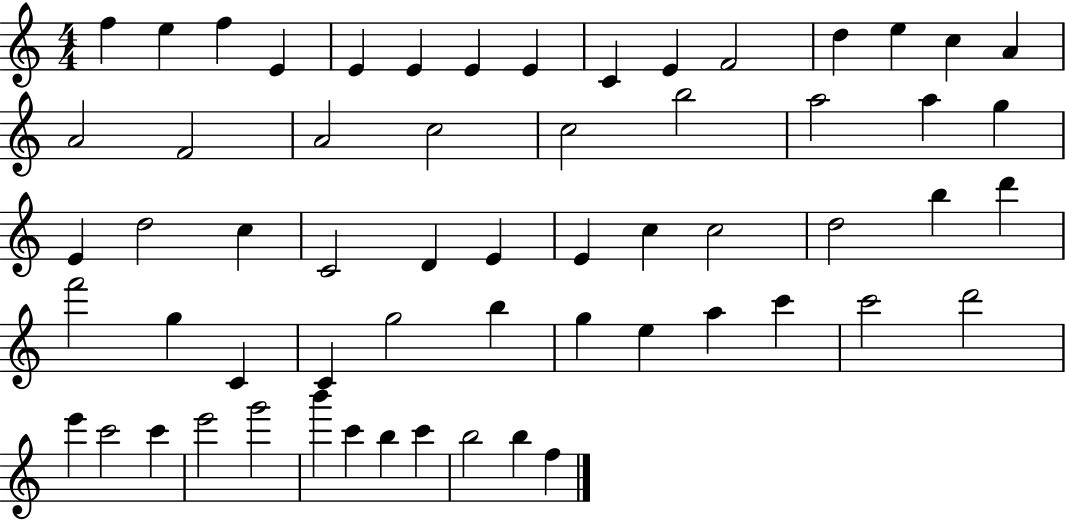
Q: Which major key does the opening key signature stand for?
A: C major